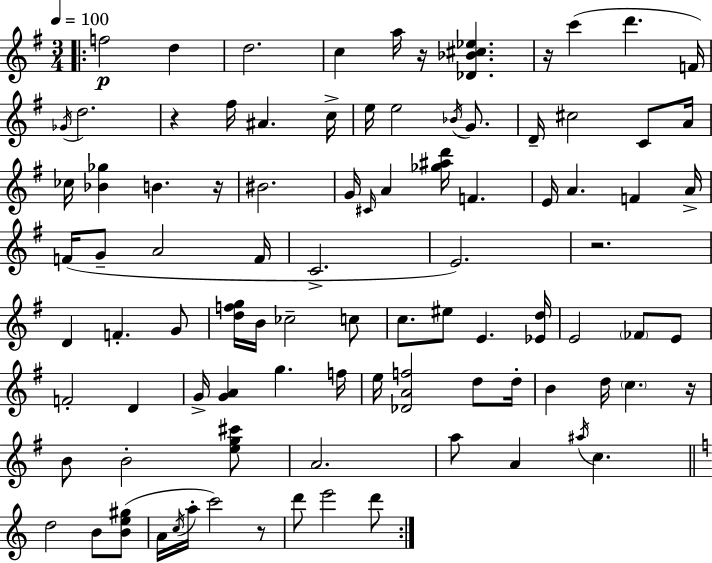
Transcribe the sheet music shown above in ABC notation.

X:1
T:
M:3/4
L:1/8
Q:1/4=100
K:G
|: !p!=f4 d2 | d6 | c2 a/2 z/2 [_D_B^c_e]3 | z/2 (c'2 d'3 =F/2) |
{/_G/2} d6 | z2 f/2 ^A3 !accent!c/2 | e/2 e4 {/_B/2} G3/2 | !tenuto!D/2 ^c4 =C A/2 |
_c/2 [_B_g]2 =B3 z/2 | ^B6 | G/2 {^C/2} A2 [_g^ad']/2 =F3 | E/2 A3 =F2 !accent!A/2 |
(=F/2 !tenuto!G A4 =F/2 | !accent!C6 | E6) | z6 |
D2 .=F3 G | [d=fg]/2 B/2 !tenuto!_c4 =c | c3/2 ^e =E3 [_Ed]/2 | E4 _F E |
.=F4 D2 | !accent!G/2 [GA]2 g3 =f/2 | e/2 [_DA=f]4 =d .=d/2 | B2 d/2 c3 z/2 |
B .B4 [eg^c'] | A6 | a A2 {/^a/2} c3 ||
K:C
d4 B ([Be^g] | A/2 {/c/2} .a/2 c'4) z | d' e'4 d' :|